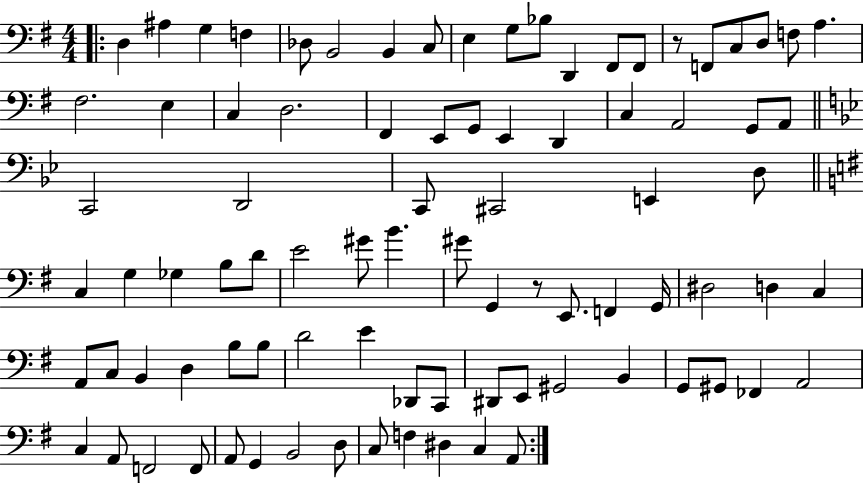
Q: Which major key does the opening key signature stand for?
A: G major